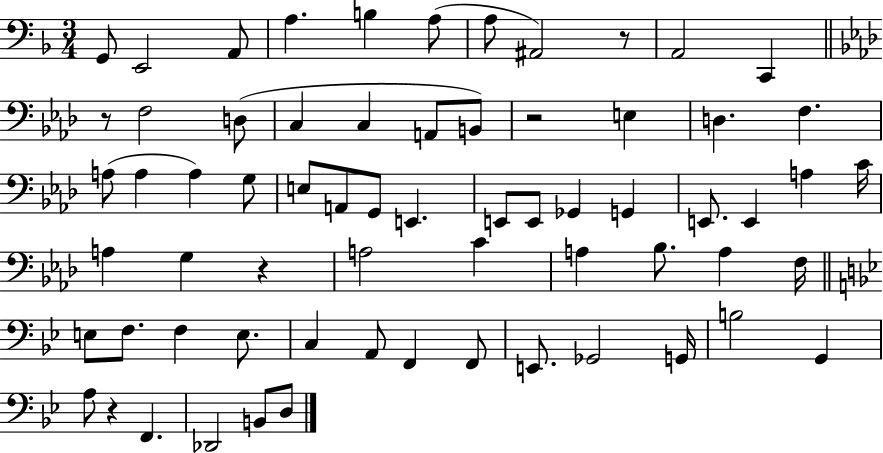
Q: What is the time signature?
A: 3/4